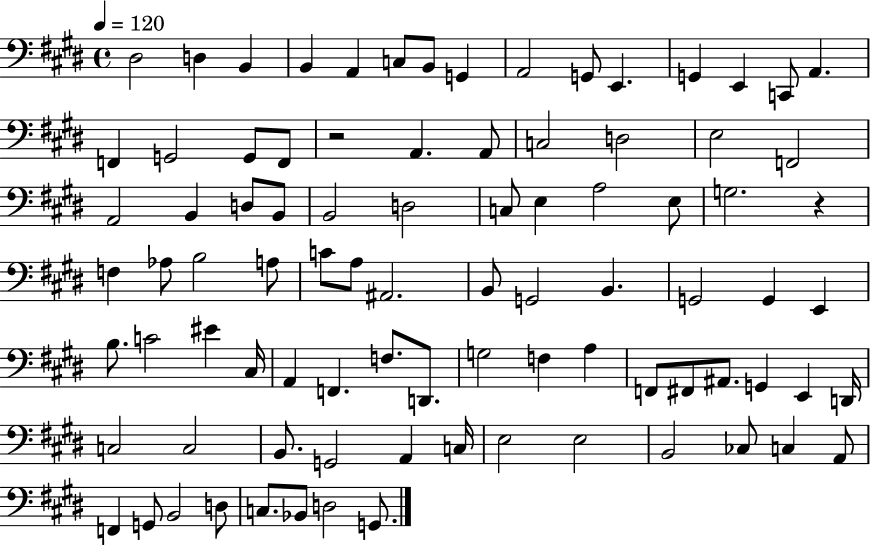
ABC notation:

X:1
T:
M:C
L:1/8
Q:1/4=120
K:E clef=bass
D,4 =D,2 B,,2 | B,,2 A,,2 =C, B,, =G,,2 | A,,4 =G,, E,,3 | =G,,2 E,,2 =C,, A,,3 |
=F,,2 =G,,4 =G,, =F,, | z4 A,,3 A,, | =C,4 =D,4 | E,4 =F,,4 |
A,,4 B,,2 =D, B,, | B,,4 =D,4 | =C, E,2 A,4 E, | =G,6 z2 |
=F,2 _A, B,4 =A, | =C A, ^A,,6 | B,, =G,,4 B,,3 | =G,,4 =G,,2 E,,2 |
B,3/2 =C4 ^E2 ^C,/2 | A,,2 =F,,3 =F,3/2 =D,,3/2 | =G,4 =F,2 A,2 | =F,, ^F,, ^A,,3/2 =G,,2 E,,2 =D,,/2 |
=C,4 =C,4 | B,,3/2 =G,,4 A,,2 =C,/2 | E,4 E,4 | B,,4 _C, =C,2 A,, |
=F,,2 =G,, B,,4 =D, | =C,3/2 _B,, =D,4 =G,,3/2 |]